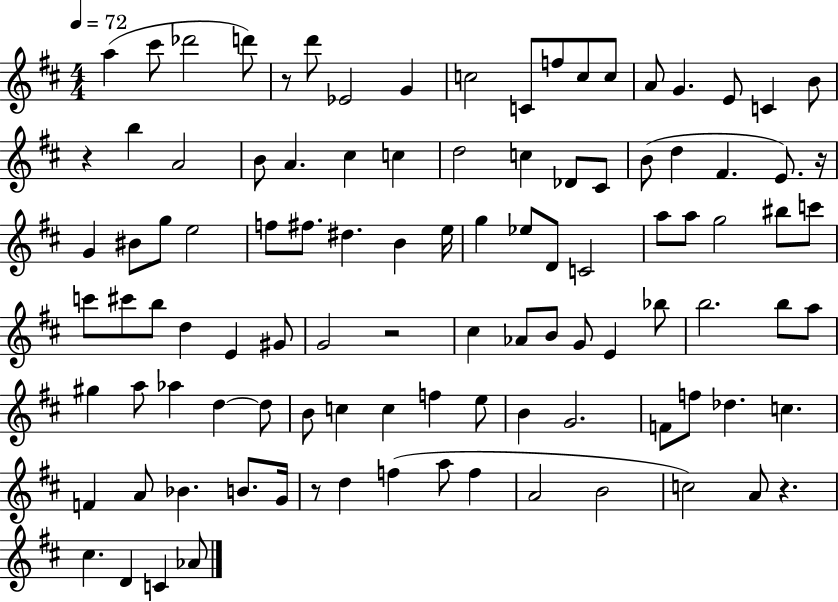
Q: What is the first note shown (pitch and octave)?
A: A5